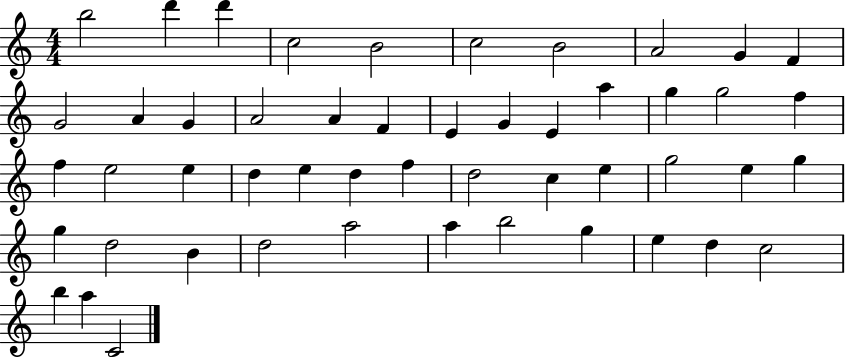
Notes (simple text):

B5/h D6/q D6/q C5/h B4/h C5/h B4/h A4/h G4/q F4/q G4/h A4/q G4/q A4/h A4/q F4/q E4/q G4/q E4/q A5/q G5/q G5/h F5/q F5/q E5/h E5/q D5/q E5/q D5/q F5/q D5/h C5/q E5/q G5/h E5/q G5/q G5/q D5/h B4/q D5/h A5/h A5/q B5/h G5/q E5/q D5/q C5/h B5/q A5/q C4/h